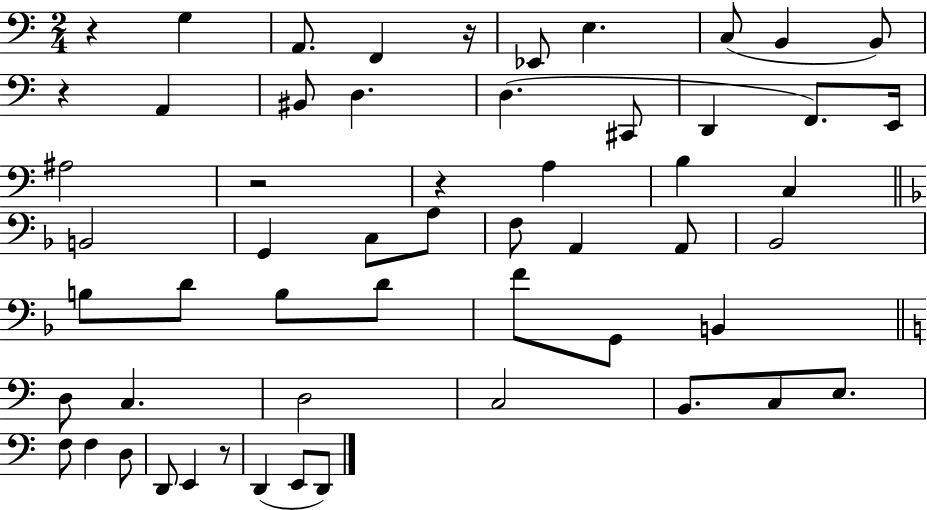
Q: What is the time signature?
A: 2/4